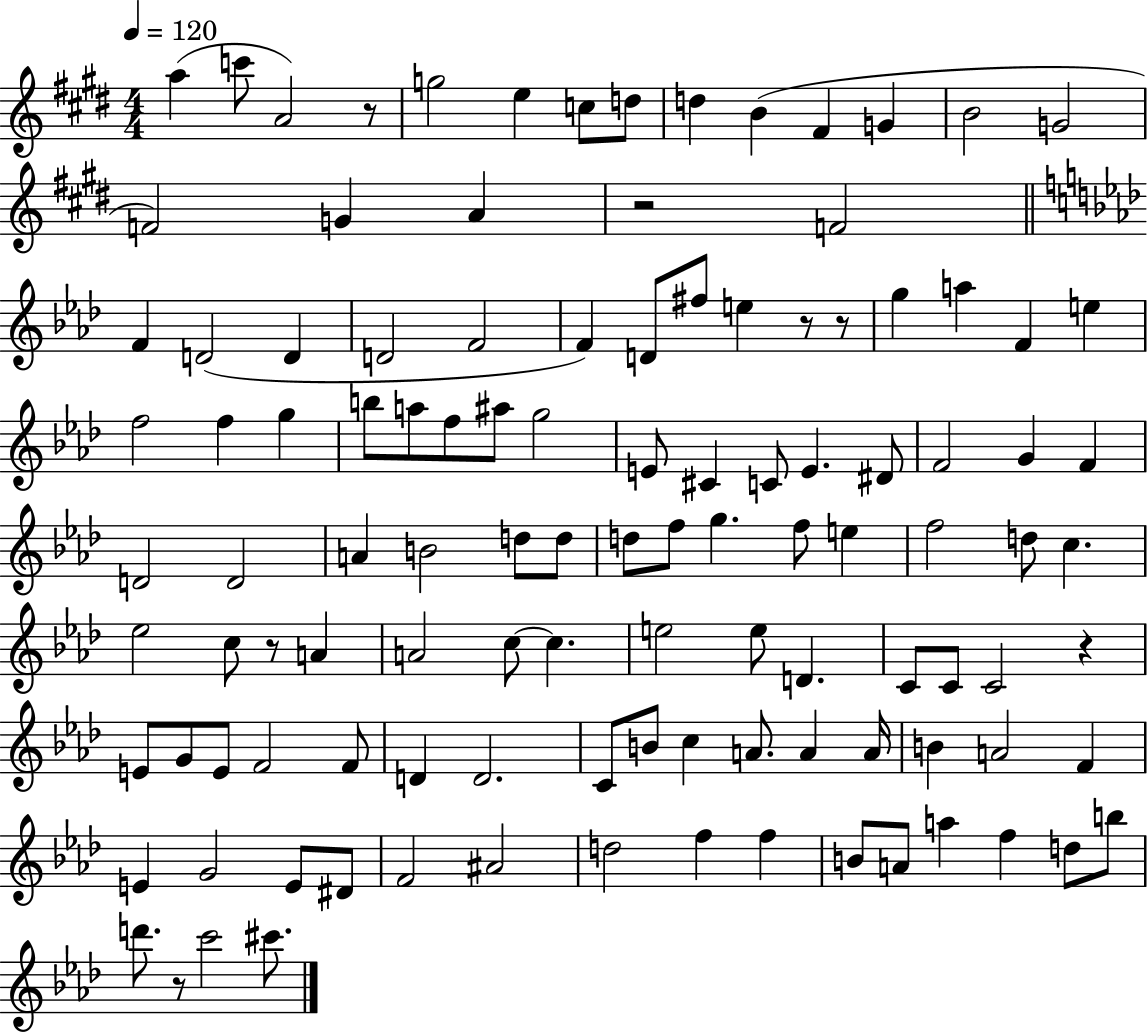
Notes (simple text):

A5/q C6/e A4/h R/e G5/h E5/q C5/e D5/e D5/q B4/q F#4/q G4/q B4/h G4/h F4/h G4/q A4/q R/h F4/h F4/q D4/h D4/q D4/h F4/h F4/q D4/e F#5/e E5/q R/e R/e G5/q A5/q F4/q E5/q F5/h F5/q G5/q B5/e A5/e F5/e A#5/e G5/h E4/e C#4/q C4/e E4/q. D#4/e F4/h G4/q F4/q D4/h D4/h A4/q B4/h D5/e D5/e D5/e F5/e G5/q. F5/e E5/q F5/h D5/e C5/q. Eb5/h C5/e R/e A4/q A4/h C5/e C5/q. E5/h E5/e D4/q. C4/e C4/e C4/h R/q E4/e G4/e E4/e F4/h F4/e D4/q D4/h. C4/e B4/e C5/q A4/e. A4/q A4/s B4/q A4/h F4/q E4/q G4/h E4/e D#4/e F4/h A#4/h D5/h F5/q F5/q B4/e A4/e A5/q F5/q D5/e B5/e D6/e. R/e C6/h C#6/e.